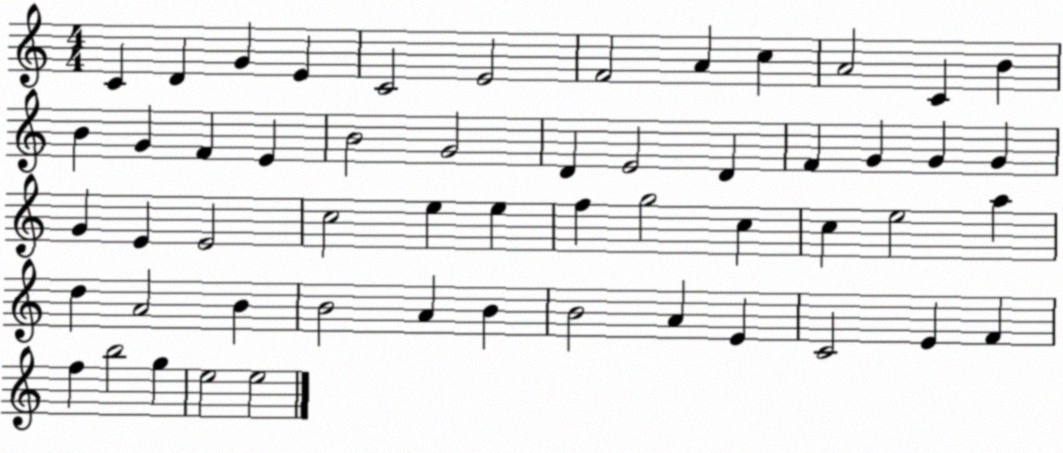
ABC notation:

X:1
T:
M:4/4
L:1/8
K:C
C2 D2 G2 E2 | C4 E4 | F4 A2 c2 | A4 C2 B2 |
B2 G2 F2 E2 | B4 G4 | D2 E4 D2 | F2 G2 G2 G2 |
G2 E2 E4 | c4 e2 e2 | f2 g4 c2 | c2 e4 a2 |
d2 A4 B2 | B4 A2 B2 | B4 A2 E2 | C4 E2 F2 |
f2 b4 g2 | e4 e4 |]